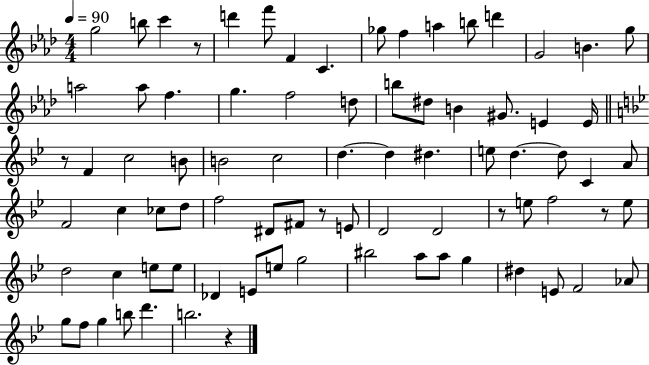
G5/h B5/e C6/q R/e D6/q F6/e F4/q C4/q. Gb5/e F5/q A5/q B5/e D6/q G4/h B4/q. G5/e A5/h A5/e F5/q. G5/q. F5/h D5/e B5/e D#5/e B4/q G#4/e. E4/q E4/s R/e F4/q C5/h B4/e B4/h C5/h D5/q. D5/q D#5/q. E5/e D5/q. D5/e C4/q A4/e F4/h C5/q Cb5/e D5/e F5/h D#4/e F#4/e R/e E4/e D4/h D4/h R/e E5/e F5/h R/e E5/e D5/h C5/q E5/e E5/e Db4/q E4/e E5/e G5/h B#5/h A5/e A5/e G5/q D#5/q E4/e F4/h Ab4/e G5/e F5/e G5/q B5/e D6/q. B5/h. R/q